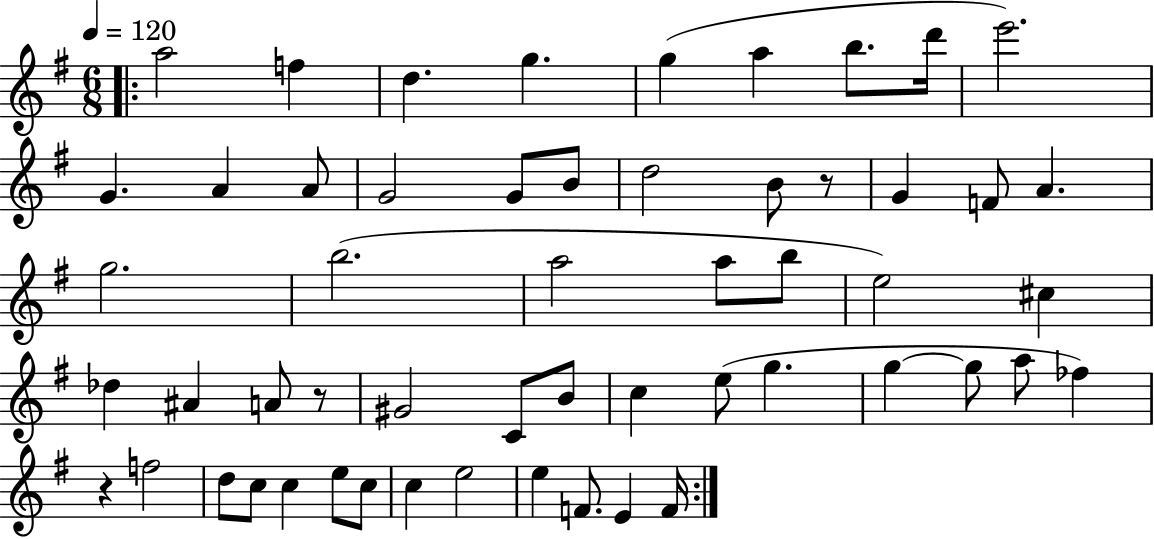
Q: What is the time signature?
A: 6/8